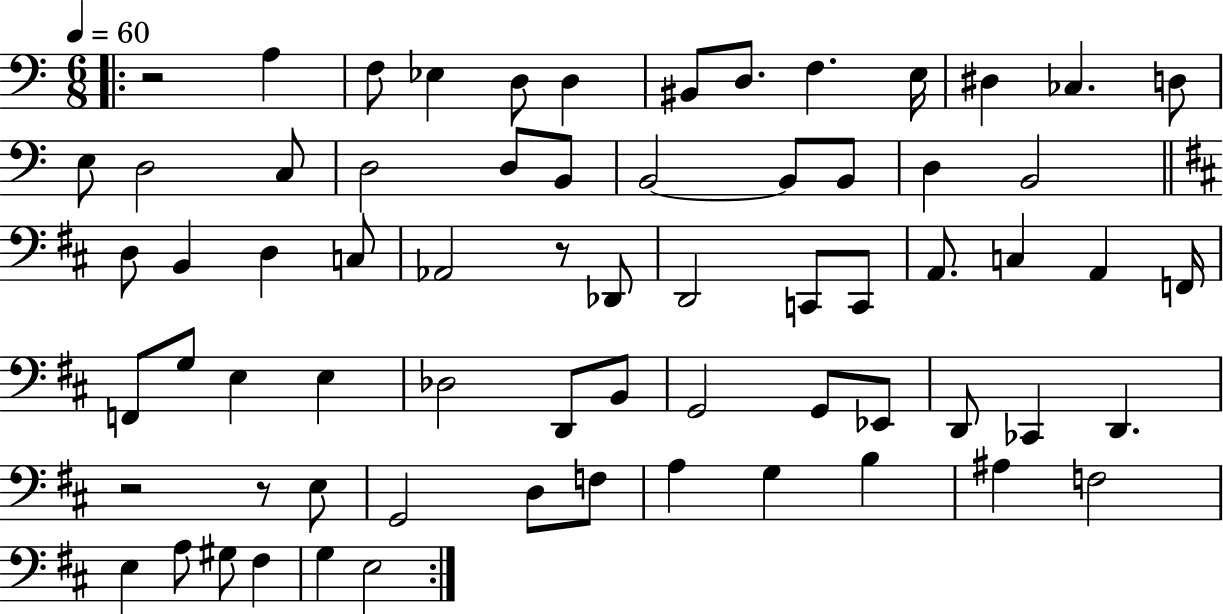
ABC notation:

X:1
T:
M:6/8
L:1/8
Q:1/4=60
K:C clef=bass
|: z4 A,2 | F, _E,2 D, D,2 | ^B,, D,3/2 F,3 E,/2 | ^D,2 _C,3 =D, |
E, D,4 C, | D,4 D, B,, | B,,4- B,, B,, | D,2 B,,4 ||
K:D clef=bass
D, B,,2 D,2 =C, | _A,,4 z _D,, | D,,4 =C,, =C,, | A,,3/2 =C,2 A,,2 =F,,/2 |
=F,, G, E,2 E,2 | _D,4 =D,, B,, | G,,4 G,, _E,, | D,, _C,,2 D,,3 |
z4 z E, | G,,4 D, =F, | A,2 G,2 B,2 | ^A,2 =F,4 |
E,2 A, ^G, F,2 | G,2 E,4 :|